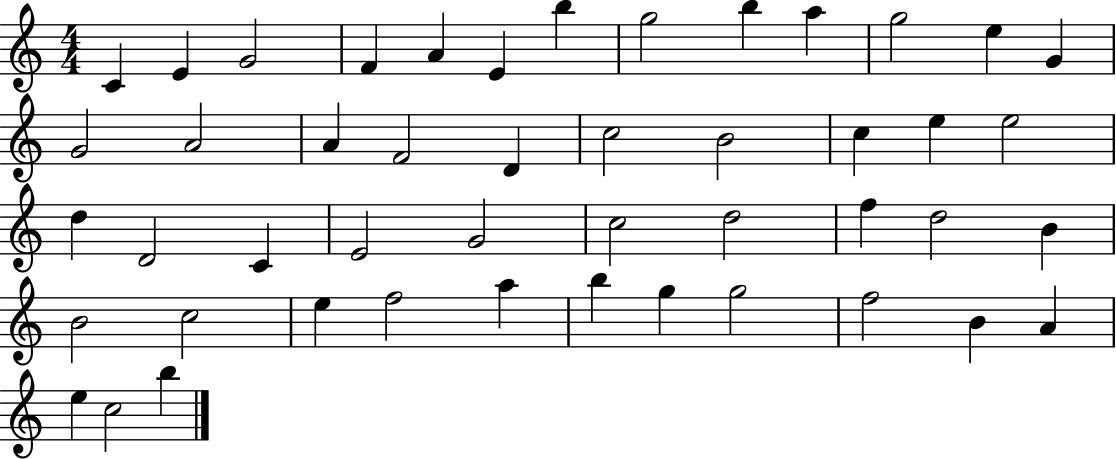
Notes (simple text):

C4/q E4/q G4/h F4/q A4/q E4/q B5/q G5/h B5/q A5/q G5/h E5/q G4/q G4/h A4/h A4/q F4/h D4/q C5/h B4/h C5/q E5/q E5/h D5/q D4/h C4/q E4/h G4/h C5/h D5/h F5/q D5/h B4/q B4/h C5/h E5/q F5/h A5/q B5/q G5/q G5/h F5/h B4/q A4/q E5/q C5/h B5/q